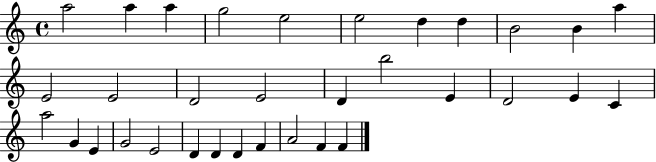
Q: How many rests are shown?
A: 0